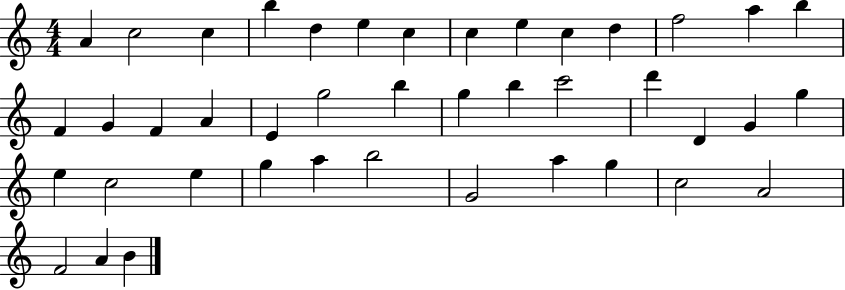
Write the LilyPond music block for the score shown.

{
  \clef treble
  \numericTimeSignature
  \time 4/4
  \key c \major
  a'4 c''2 c''4 | b''4 d''4 e''4 c''4 | c''4 e''4 c''4 d''4 | f''2 a''4 b''4 | \break f'4 g'4 f'4 a'4 | e'4 g''2 b''4 | g''4 b''4 c'''2 | d'''4 d'4 g'4 g''4 | \break e''4 c''2 e''4 | g''4 a''4 b''2 | g'2 a''4 g''4 | c''2 a'2 | \break f'2 a'4 b'4 | \bar "|."
}